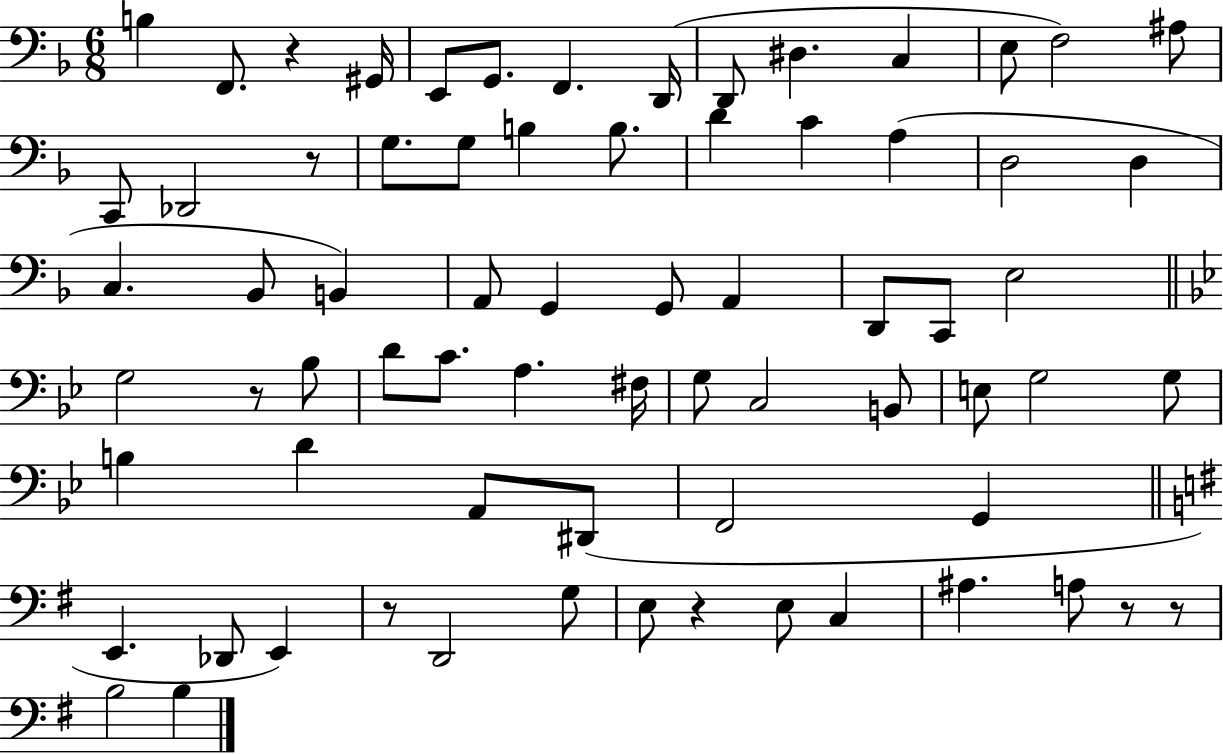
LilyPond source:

{
  \clef bass
  \numericTimeSignature
  \time 6/8
  \key f \major
  b4 f,8. r4 gis,16 | e,8 g,8. f,4. d,16( | d,8 dis4. c4 | e8 f2) ais8 | \break c,8 des,2 r8 | g8. g8 b4 b8. | d'4 c'4 a4( | d2 d4 | \break c4. bes,8 b,4) | a,8 g,4 g,8 a,4 | d,8 c,8 e2 | \bar "||" \break \key g \minor g2 r8 bes8 | d'8 c'8. a4. fis16 | g8 c2 b,8 | e8 g2 g8 | \break b4 d'4 a,8 dis,8( | f,2 g,4 | \bar "||" \break \key g \major e,4. des,8 e,4) | r8 d,2 g8 | e8 r4 e8 c4 | ais4. a8 r8 r8 | \break b2 b4 | \bar "|."
}